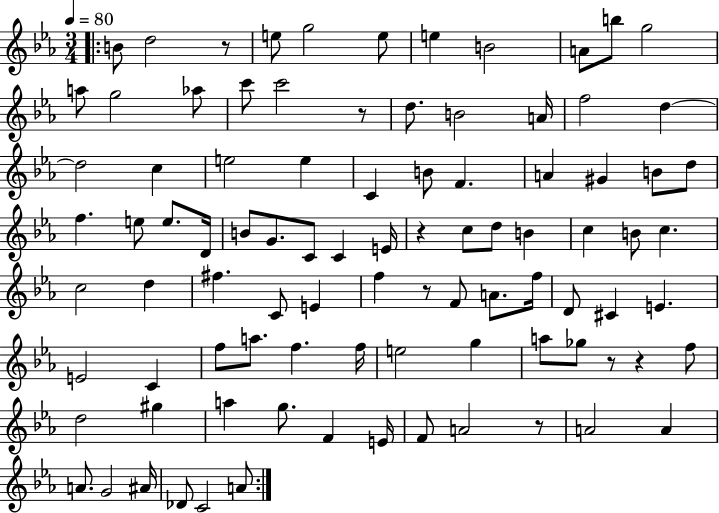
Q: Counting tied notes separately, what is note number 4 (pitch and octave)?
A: G5